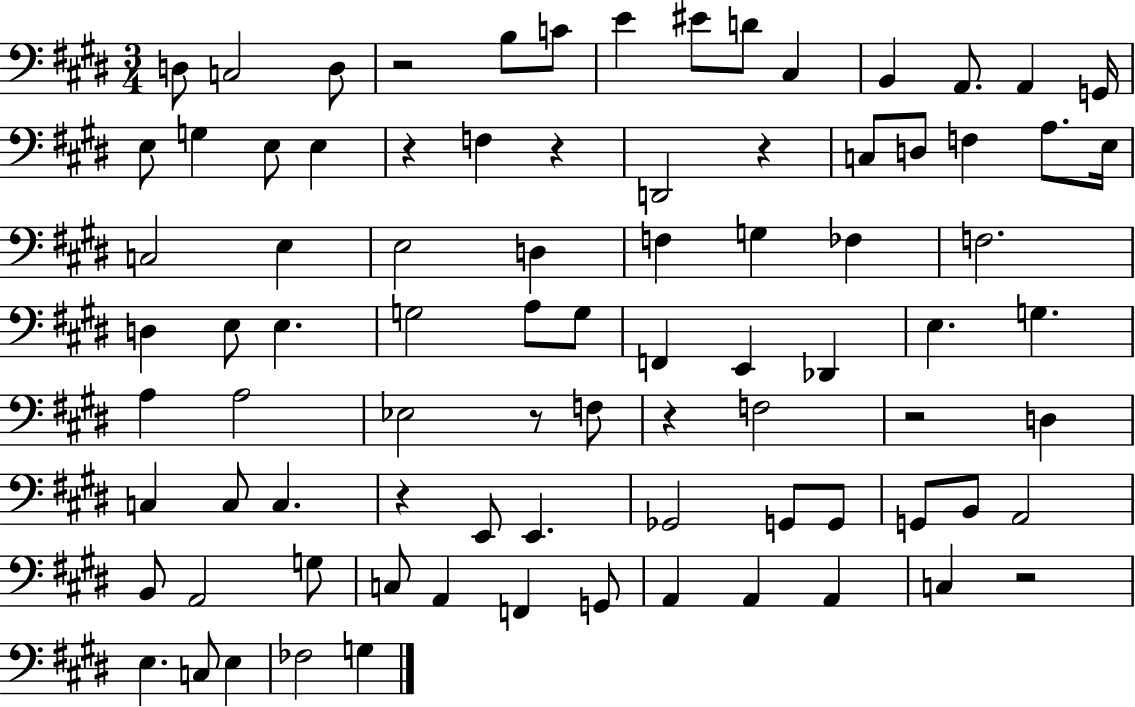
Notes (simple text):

D3/e C3/h D3/e R/h B3/e C4/e E4/q E#4/e D4/e C#3/q B2/q A2/e. A2/q G2/s E3/e G3/q E3/e E3/q R/q F3/q R/q D2/h R/q C3/e D3/e F3/q A3/e. E3/s C3/h E3/q E3/h D3/q F3/q G3/q Fb3/q F3/h. D3/q E3/e E3/q. G3/h A3/e G3/e F2/q E2/q Db2/q E3/q. G3/q. A3/q A3/h Eb3/h R/e F3/e R/q F3/h R/h D3/q C3/q C3/e C3/q. R/q E2/e E2/q. Gb2/h G2/e G2/e G2/e B2/e A2/h B2/e A2/h G3/e C3/e A2/q F2/q G2/e A2/q A2/q A2/q C3/q R/h E3/q. C3/e E3/q Fb3/h G3/q